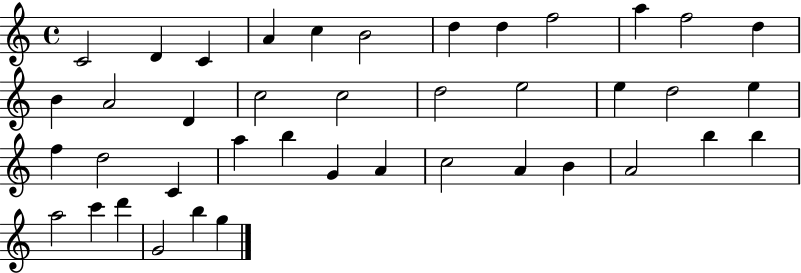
{
  \clef treble
  \time 4/4
  \defaultTimeSignature
  \key c \major
  c'2 d'4 c'4 | a'4 c''4 b'2 | d''4 d''4 f''2 | a''4 f''2 d''4 | \break b'4 a'2 d'4 | c''2 c''2 | d''2 e''2 | e''4 d''2 e''4 | \break f''4 d''2 c'4 | a''4 b''4 g'4 a'4 | c''2 a'4 b'4 | a'2 b''4 b''4 | \break a''2 c'''4 d'''4 | g'2 b''4 g''4 | \bar "|."
}